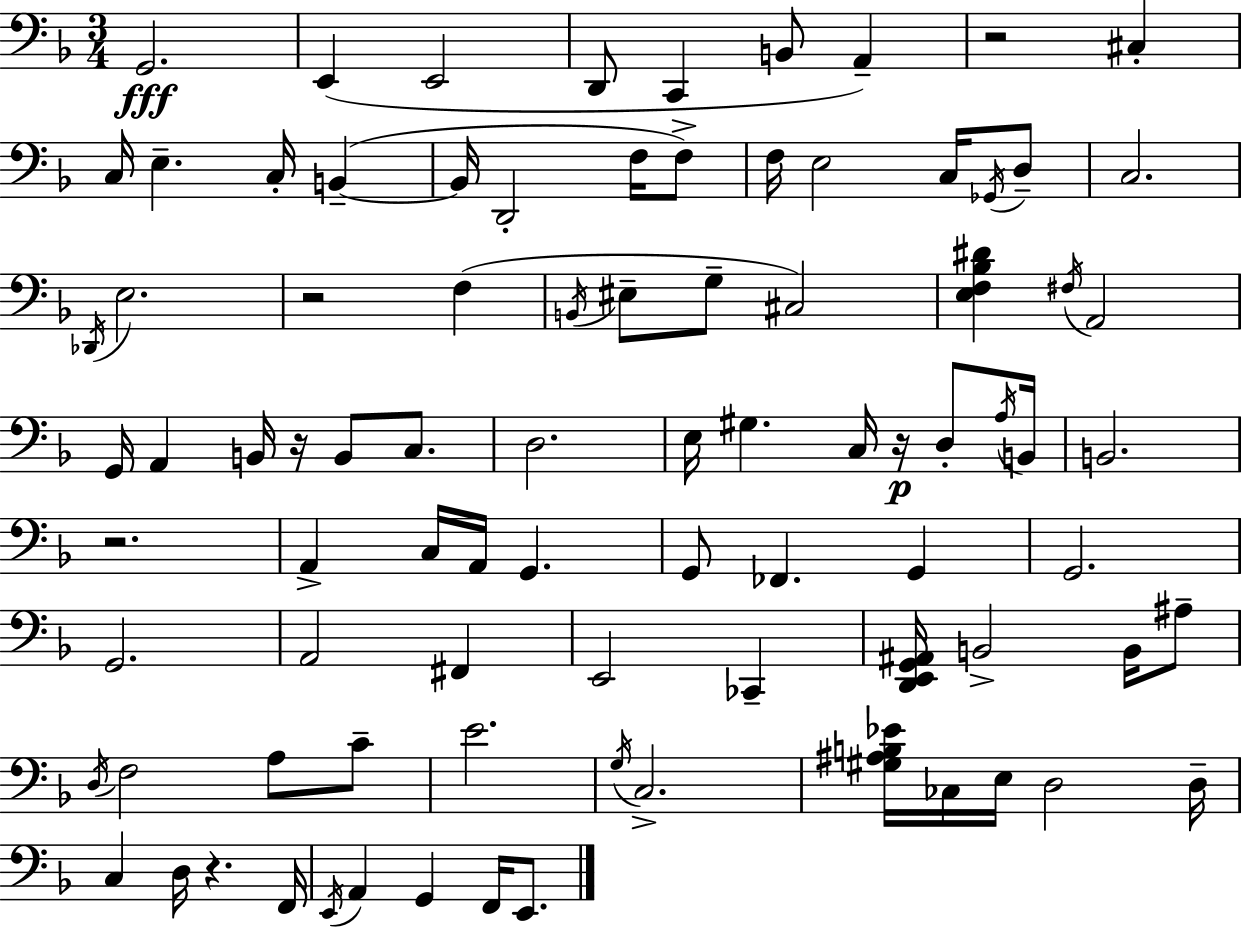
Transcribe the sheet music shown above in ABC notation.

X:1
T:
M:3/4
L:1/8
K:F clef=bass
!fff!G,,6 | (E,,2 E,,4 | D,, C,,2 =B,, !tenuto!A,,2) | z4 .^C,2 |
C,/2 !tenuto!E,3 .C,/2 (!tenuto!=B,,2- | =B,,/2 .D,,4 F,/2 !accent!F,) | F,/2 E,4 C,/2 {/_G,,/2} !tenuto!D, | C,6 |
{/_D,,/2} E,6 | z4 (F,2 | {/=B,,/2} !tenuto!^E, !tenuto!G, ^C,4) | [E,F,B,^D]2 {/^F,/2} A,,4 |
G,,/2 A,,2 =B,,/2 z/2 =B,, C,3/2 | D,6 | E,/2 ^G,3 C,/2 !p!z/2 .D, {/A,/2} =B,,/2 | =B,,6 |
z6 | !accent!A,,2 C,/2 A,,/2 G,,3 | G,, _F,,3 G,,2 | G,,6 |
G,,6 | A,,4 ^F,,2 | E,,4 !tenuto!_C,,2 | [D,,E,,G,,^A,,]/2 !accent!=B,,4 =B,,/2 !tenuto!^A, |
{/D,/2} F,4 A, !tenuto!C | E6 | {/G,/2} !accent!C,6 | [^G,^A,=B,_E]/2 _C,/2 =E,/2 D,4 !tenuto!D,/2 |
C,2 D,/2 z3 F,,/2 | {/E,,/2} A,,2 G,,2 F,,/2 E,,3/2 |]